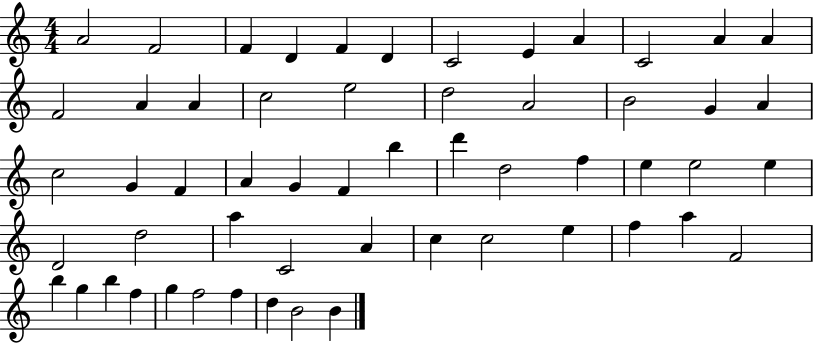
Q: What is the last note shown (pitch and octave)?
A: B4